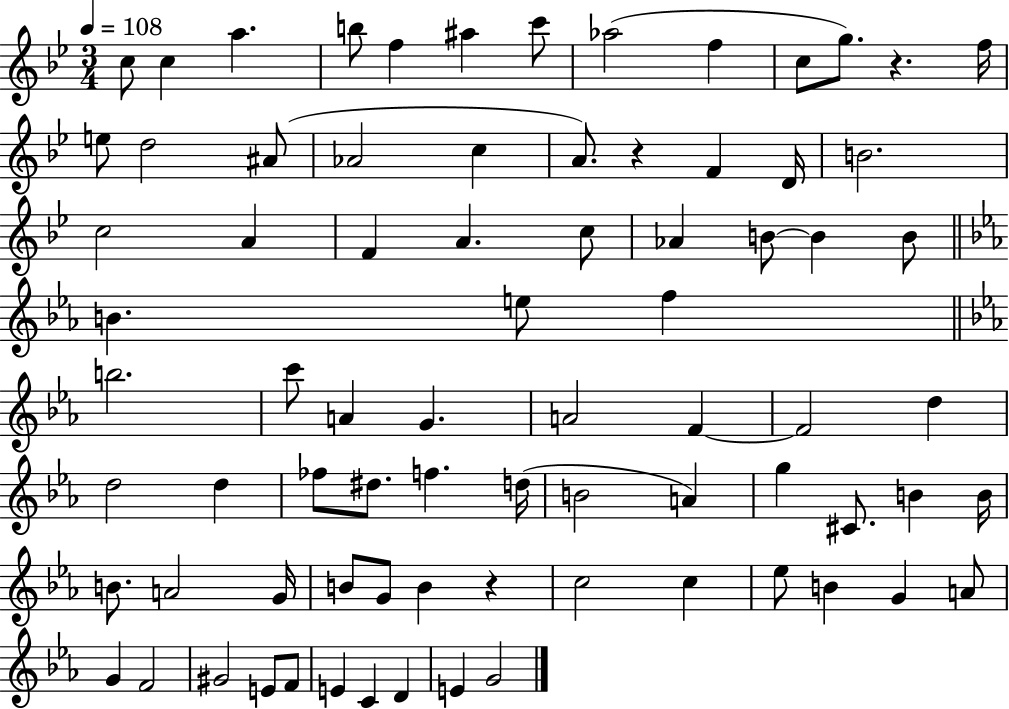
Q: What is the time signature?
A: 3/4